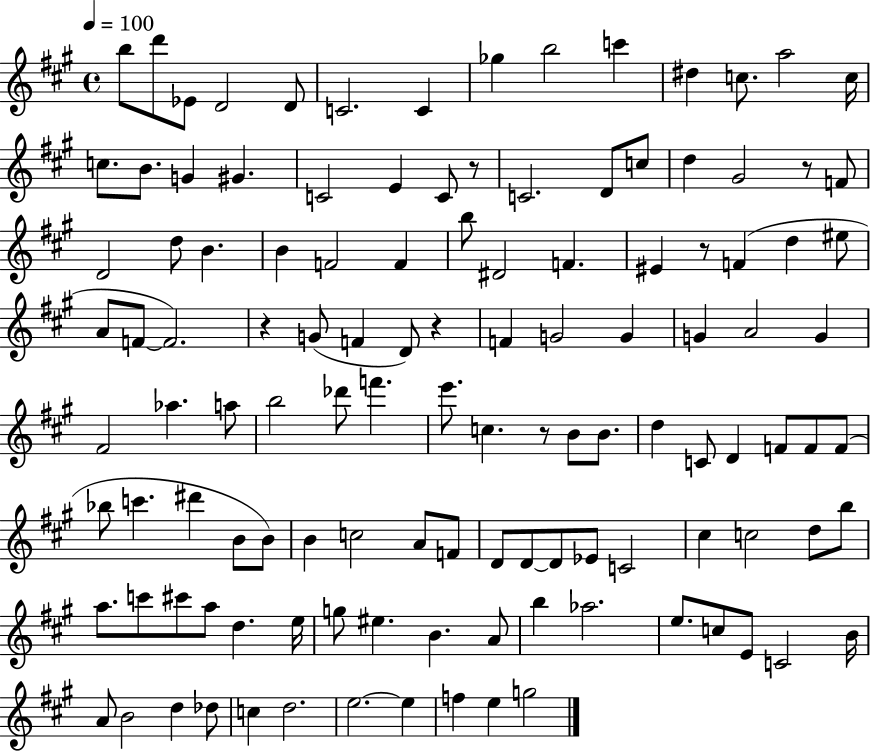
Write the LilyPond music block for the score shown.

{
  \clef treble
  \time 4/4
  \defaultTimeSignature
  \key a \major
  \tempo 4 = 100
  b''8 d'''8 ees'8 d'2 d'8 | c'2. c'4 | ges''4 b''2 c'''4 | dis''4 c''8. a''2 c''16 | \break c''8. b'8. g'4 gis'4. | c'2 e'4 c'8 r8 | c'2. d'8 c''8 | d''4 gis'2 r8 f'8 | \break d'2 d''8 b'4. | b'4 f'2 f'4 | b''8 dis'2 f'4. | eis'4 r8 f'4( d''4 eis''8 | \break a'8 f'8~ f'2.) | r4 g'8( f'4 d'8) r4 | f'4 g'2 g'4 | g'4 a'2 g'4 | \break fis'2 aes''4. a''8 | b''2 des'''8 f'''4. | e'''8. c''4. r8 b'8 b'8. | d''4 c'8 d'4 f'8 f'8 f'8( | \break bes''8 c'''4. dis'''4 b'8 b'8) | b'4 c''2 a'8 f'8 | d'8 d'8~ d'8 ees'8 c'2 | cis''4 c''2 d''8 b''8 | \break a''8. c'''8 cis'''8 a''8 d''4. e''16 | g''8 eis''4. b'4. a'8 | b''4 aes''2. | e''8. c''8 e'8 c'2 b'16 | \break a'8 b'2 d''4 des''8 | c''4 d''2. | e''2.~ e''4 | f''4 e''4 g''2 | \break \bar "|."
}